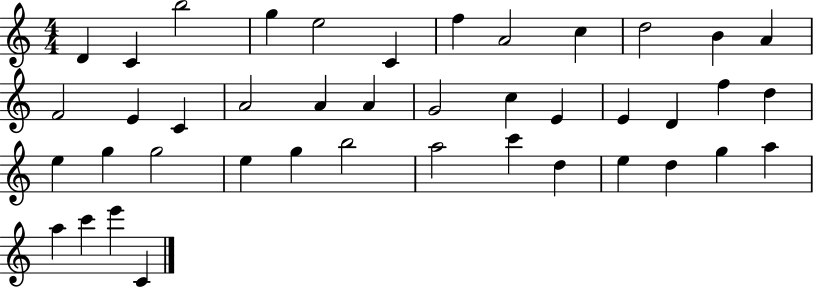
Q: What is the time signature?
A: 4/4